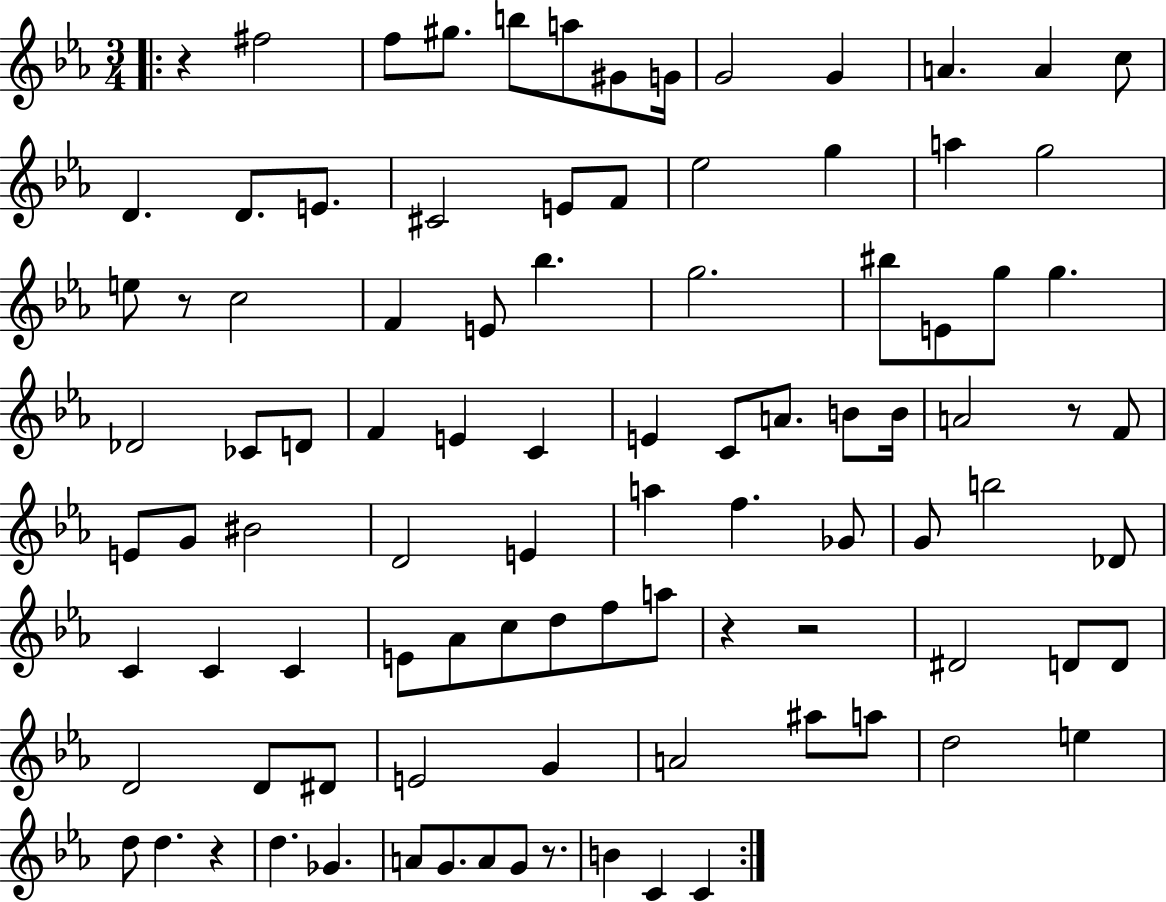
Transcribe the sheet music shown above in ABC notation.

X:1
T:
M:3/4
L:1/8
K:Eb
|: z2 ^f4 | f ^g3/2 =b =a ^G =G/2 | G4 G2 | =A3 =A2 c |
D3 D3/2 =E3/2 | ^C4 =E F | e4 g2 | =a2 g4 |
=e z c4 | F2 =E b3 | g6 | ^b =E g g3 |
_D4 _C =D | F2 =E2 C2 | =E2 C =A3/2 =B =B/2 | =A4 z F |
=E G ^B4 | D4 =E2 | =a2 f3 _G | G =b4 _D |
C2 C2 C2 | =E A c d f =a | z2 z4 | ^D4 =D =D |
D4 D ^D | =E4 G2 | =A4 ^a =a | d4 =e2 |
d d3 z2 | d3 _G3 | =A G3/2 =A G z3/2 | =B2 C2 C2 :|